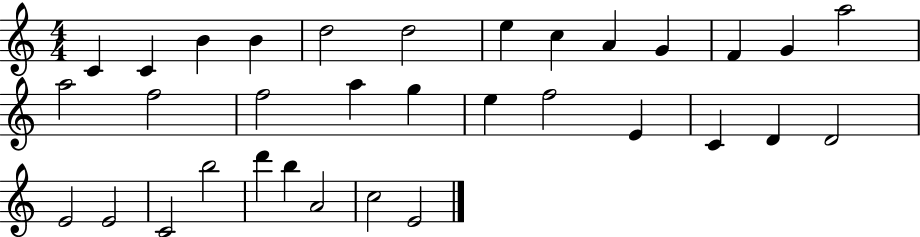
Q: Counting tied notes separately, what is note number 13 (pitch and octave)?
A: A5